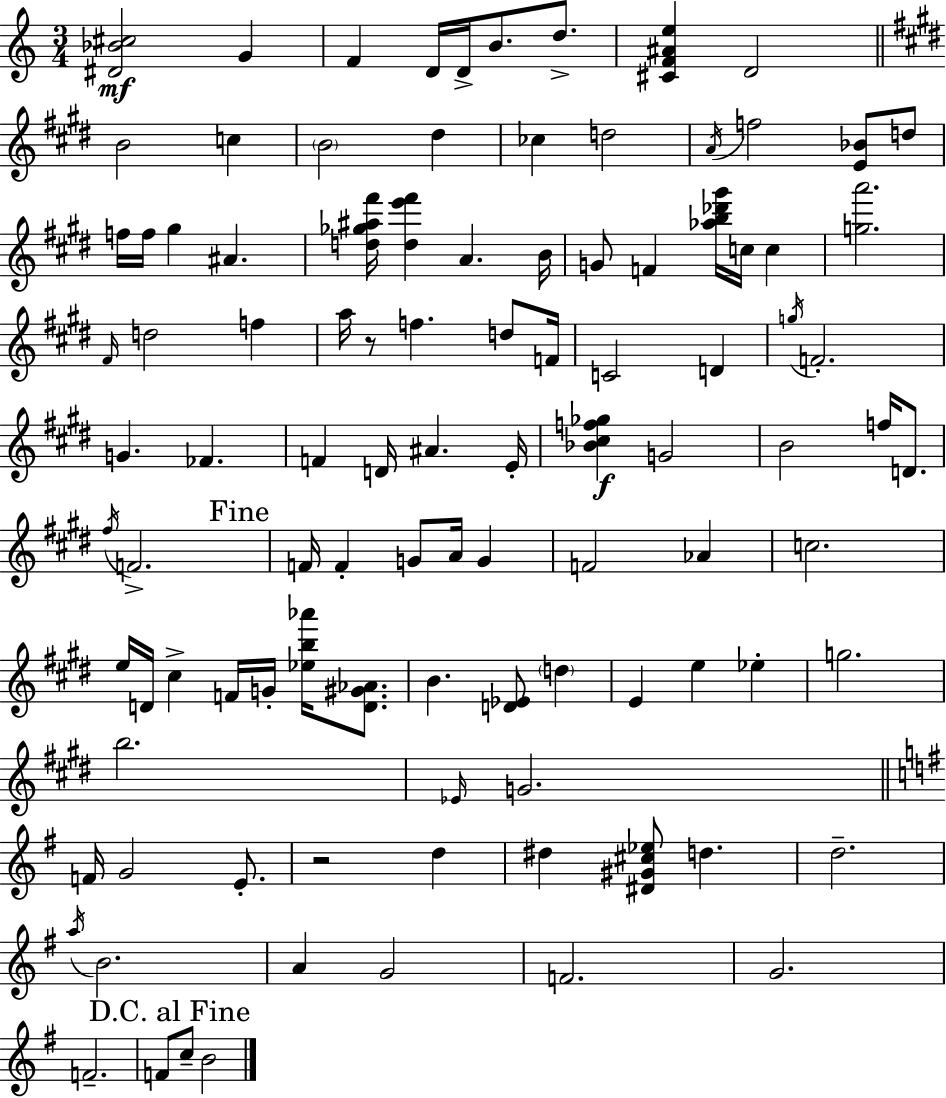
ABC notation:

X:1
T:
M:3/4
L:1/8
K:Am
!mf![^D_B^c]4 G2 | F2 D/2 !accent!D/2 B3/2 !accent!d3/2 | [^CF^Ae]2 D4 ||
K:E
B4 =c2 | B4 d2 | _c2 =d4 | {/A/2} =f4 [E_B] =d |
=f/2 =f/2 g2 ^A3 | [=d_g^af']/2 [=de'f']2 =A3 B/2 | =G =F2 [_ab_d'^g']/2 =c/2 =c2 | [=ga']6 |
{F/2} =d4 =f2 | a/2 z =f3 =d =F/2 | =C4 =D2 | {/=g/2} .=F6 |
=G3 _F3 | =F2 =D/2 ^A3 .E/2 | !f![_Bc=f_g]2 =G4 | B4 =f/2 =D3/2 |
{/f/2} !accent!=F6 "^Fine"| =F/2 .=F2 =G A/2 =G2 | =F4 _A2 | =c6 |
e/2 =D/2 !accent!c2 =F/2 .=G/2 [_eb_a']/2 [=D^G_A]3/2 | B3 [=D_E] =d2 | E2 e2 ._e2 | =g6 |
b6 | {_E/2} =G6 ||
K:G
=F/2 G4 .E3/2 | z4 d2 | ^d2 [^D^G^c_e] =d3 | !tenuto!d6 |
{/a/2} B6 | A2 G4 | =F6 | G6 |
!tenuto!=F6 | =F !tenuto!c B4 "^D.C. al Fine"|]